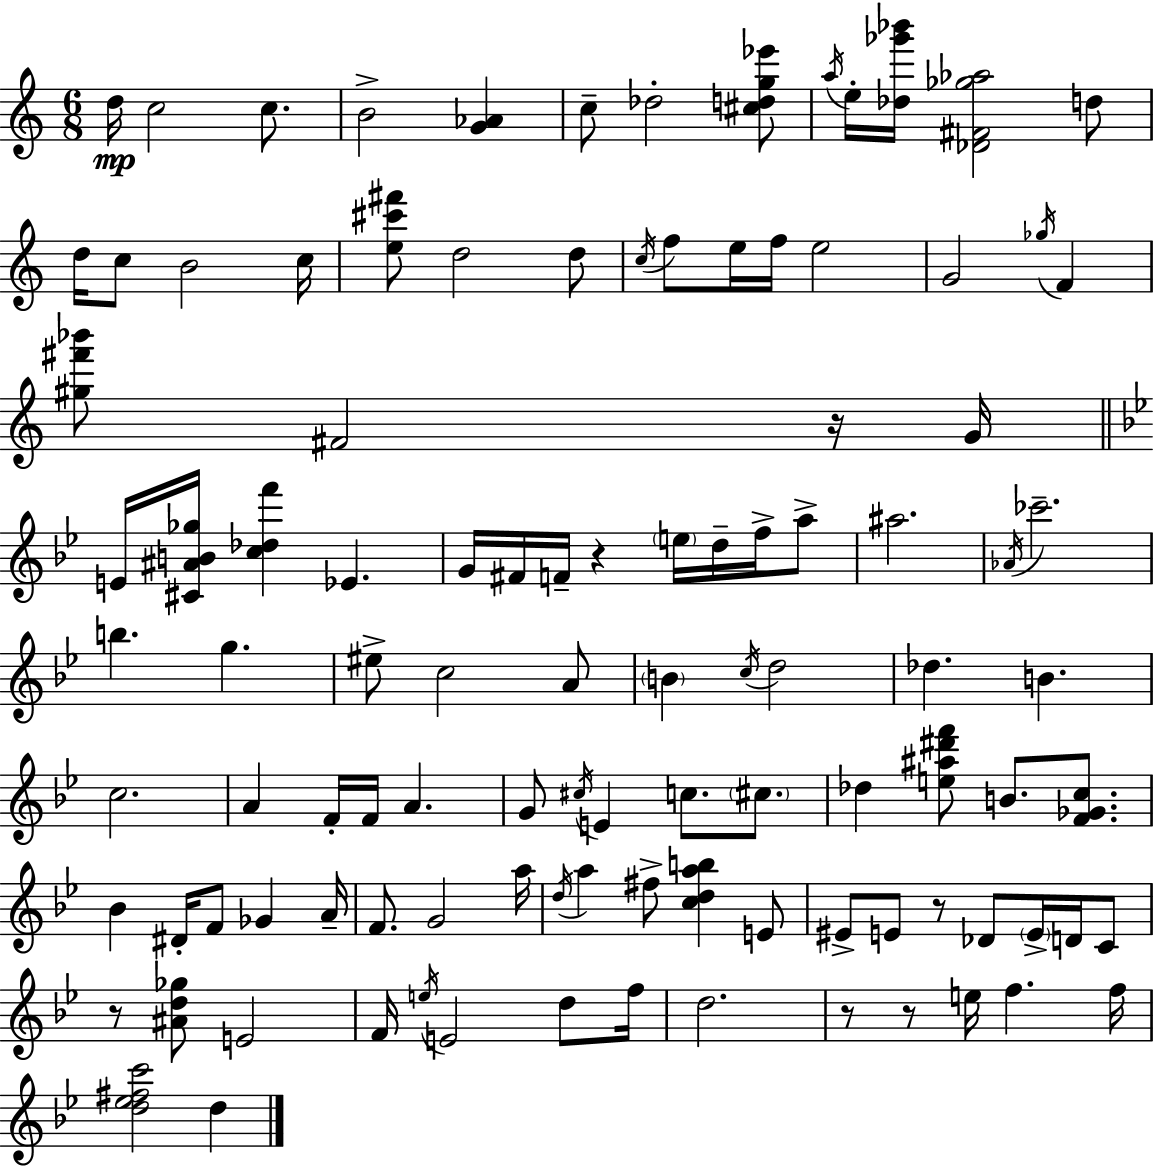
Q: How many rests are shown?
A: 6